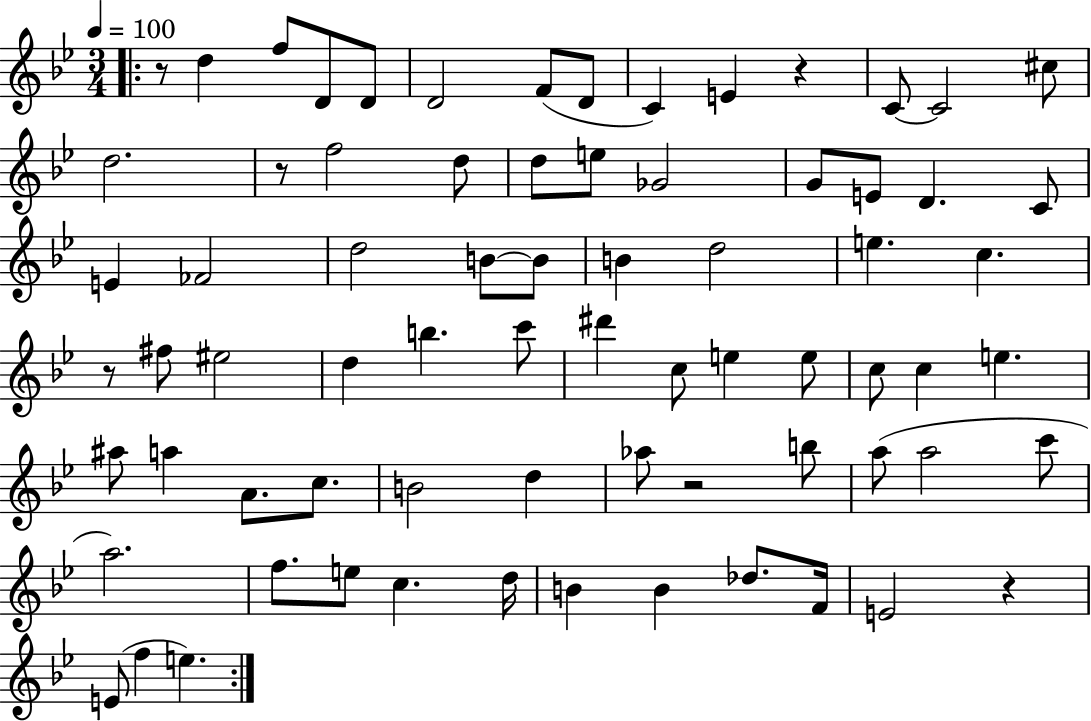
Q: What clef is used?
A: treble